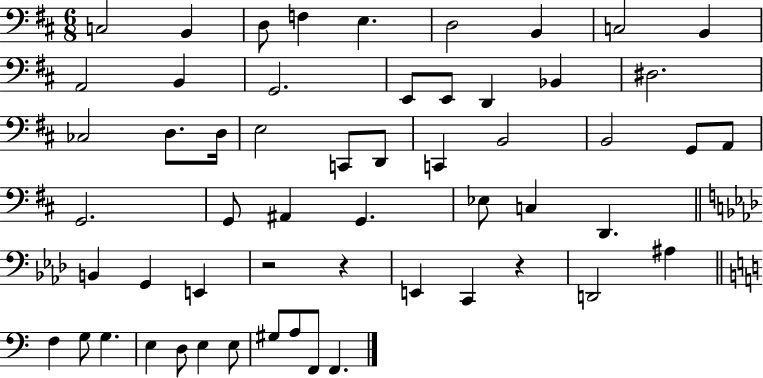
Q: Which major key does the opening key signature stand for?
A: D major